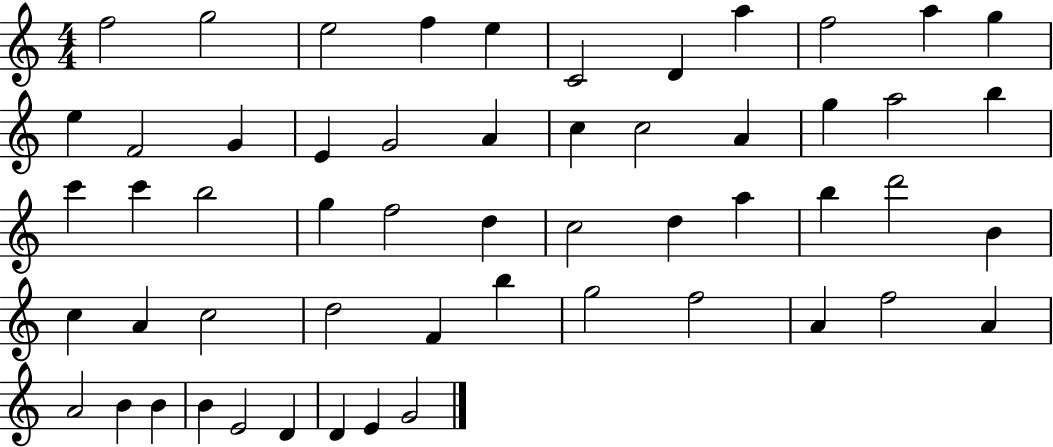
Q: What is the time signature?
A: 4/4